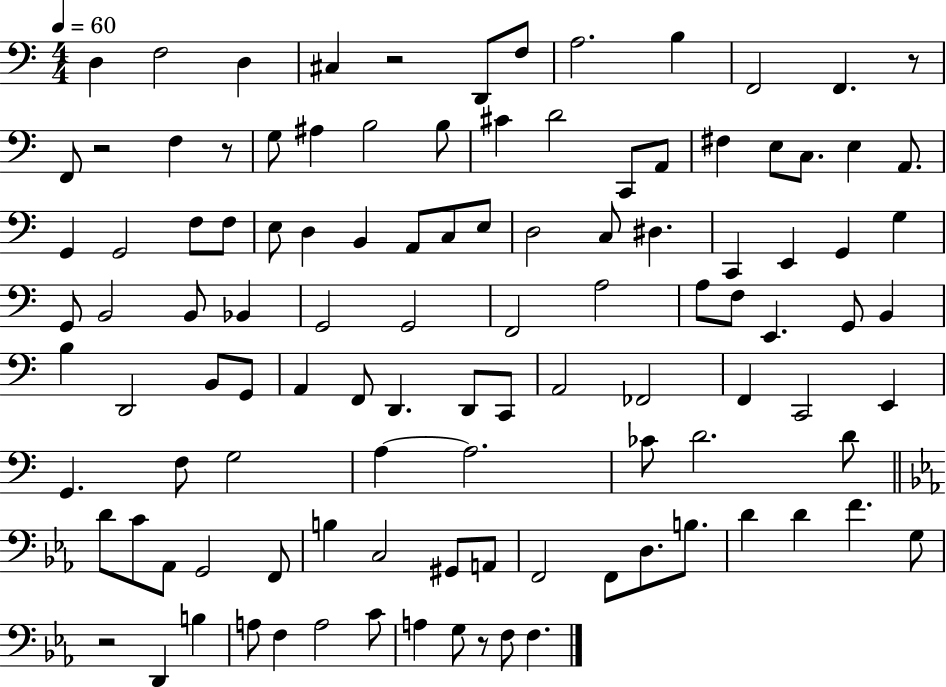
D3/q F3/h D3/q C#3/q R/h D2/e F3/e A3/h. B3/q F2/h F2/q. R/e F2/e R/h F3/q R/e G3/e A#3/q B3/h B3/e C#4/q D4/h C2/e A2/e F#3/q E3/e C3/e. E3/q A2/e. G2/q G2/h F3/e F3/e E3/e D3/q B2/q A2/e C3/e E3/e D3/h C3/e D#3/q. C2/q E2/q G2/q G3/q G2/e B2/h B2/e Bb2/q G2/h G2/h F2/h A3/h A3/e F3/e E2/q. G2/e B2/q B3/q D2/h B2/e G2/e A2/q F2/e D2/q. D2/e C2/e A2/h Fb2/h F2/q C2/h E2/q G2/q. F3/e G3/h A3/q A3/h. Cb4/e D4/h. D4/e D4/e C4/e Ab2/e G2/h F2/e B3/q C3/h G#2/e A2/e F2/h F2/e D3/e. B3/e. D4/q D4/q F4/q. G3/e R/h D2/q B3/q A3/e F3/q A3/h C4/e A3/q G3/e R/e F3/e F3/q.